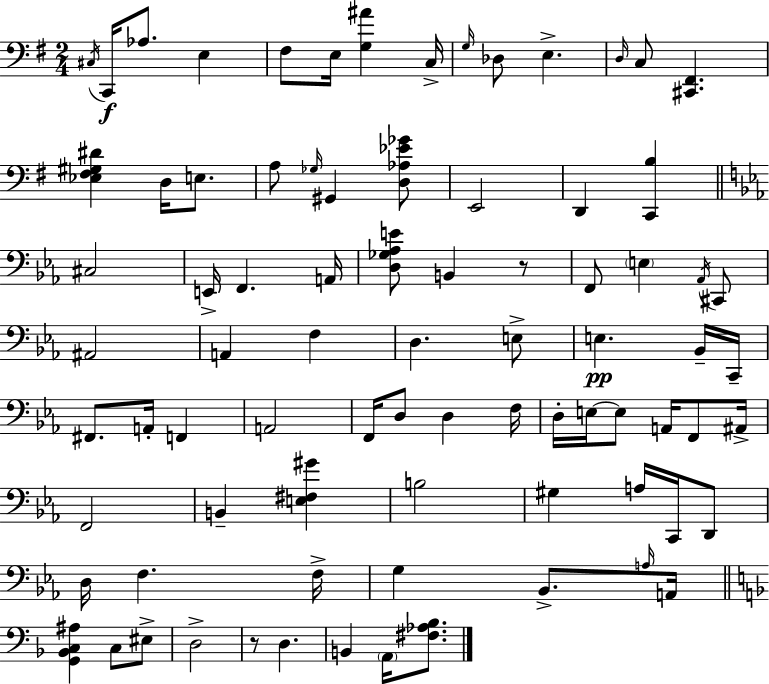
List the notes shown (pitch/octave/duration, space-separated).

{C#3/s} C2/s Ab3/e. E3/q F#3/e E3/s [G3,A#4]/q C3/s {G3/s} Db3/e E3/q. {D3/s} C3/e [C#2,F#2]/q. [Eb3,F#3,G#3,D#4]/q D3/s E3/e. A3/e {Gb3/s} G#2/q [D3,Ab3,Eb4,Gb4]/e E2/h D2/q [C2,B3]/q C#3/h E2/s F2/q. A2/s [D3,Gb3,Ab3,E4]/e B2/q R/e F2/e E3/q {Ab2/s} C#2/e A#2/h A2/q F3/q D3/q. E3/e E3/q. Bb2/s C2/s F#2/e. A2/s F2/q A2/h F2/s D3/e D3/q F3/s D3/s E3/s E3/e A2/s F2/e A#2/s F2/h B2/q [E3,F#3,G#4]/q B3/h G#3/q A3/s C2/s D2/e D3/s F3/q. F3/s G3/q Bb2/e. {A3/s} A2/s [G2,Bb2,C3,A#3]/q C3/e E#3/e D3/h R/e D3/q. B2/q A2/s [F#3,Ab3,Bb3]/e.